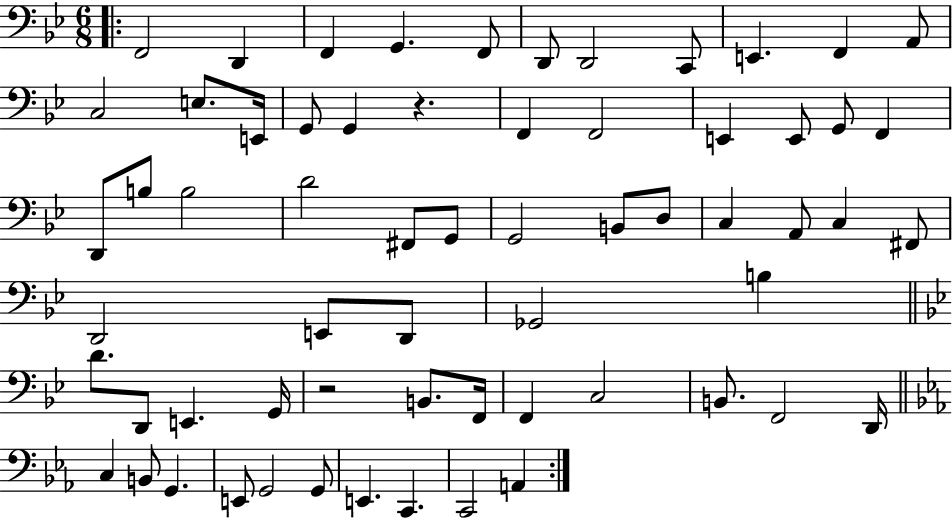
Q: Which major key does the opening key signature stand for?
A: Bb major